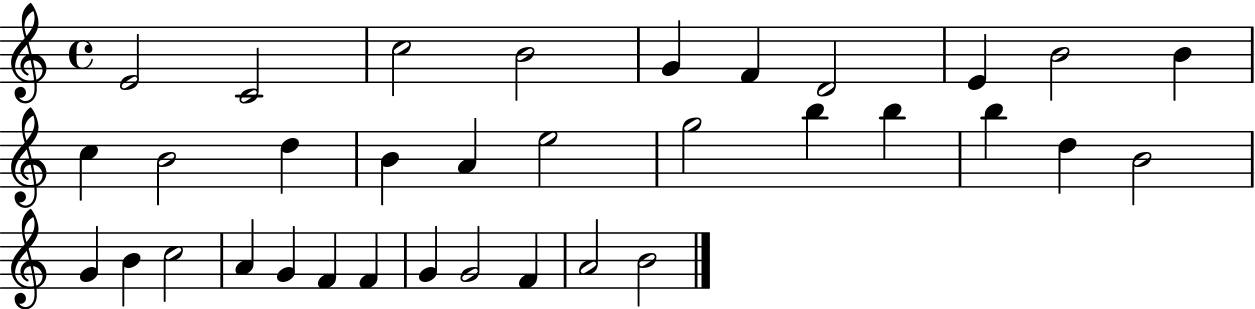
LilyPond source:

{
  \clef treble
  \time 4/4
  \defaultTimeSignature
  \key c \major
  e'2 c'2 | c''2 b'2 | g'4 f'4 d'2 | e'4 b'2 b'4 | \break c''4 b'2 d''4 | b'4 a'4 e''2 | g''2 b''4 b''4 | b''4 d''4 b'2 | \break g'4 b'4 c''2 | a'4 g'4 f'4 f'4 | g'4 g'2 f'4 | a'2 b'2 | \break \bar "|."
}